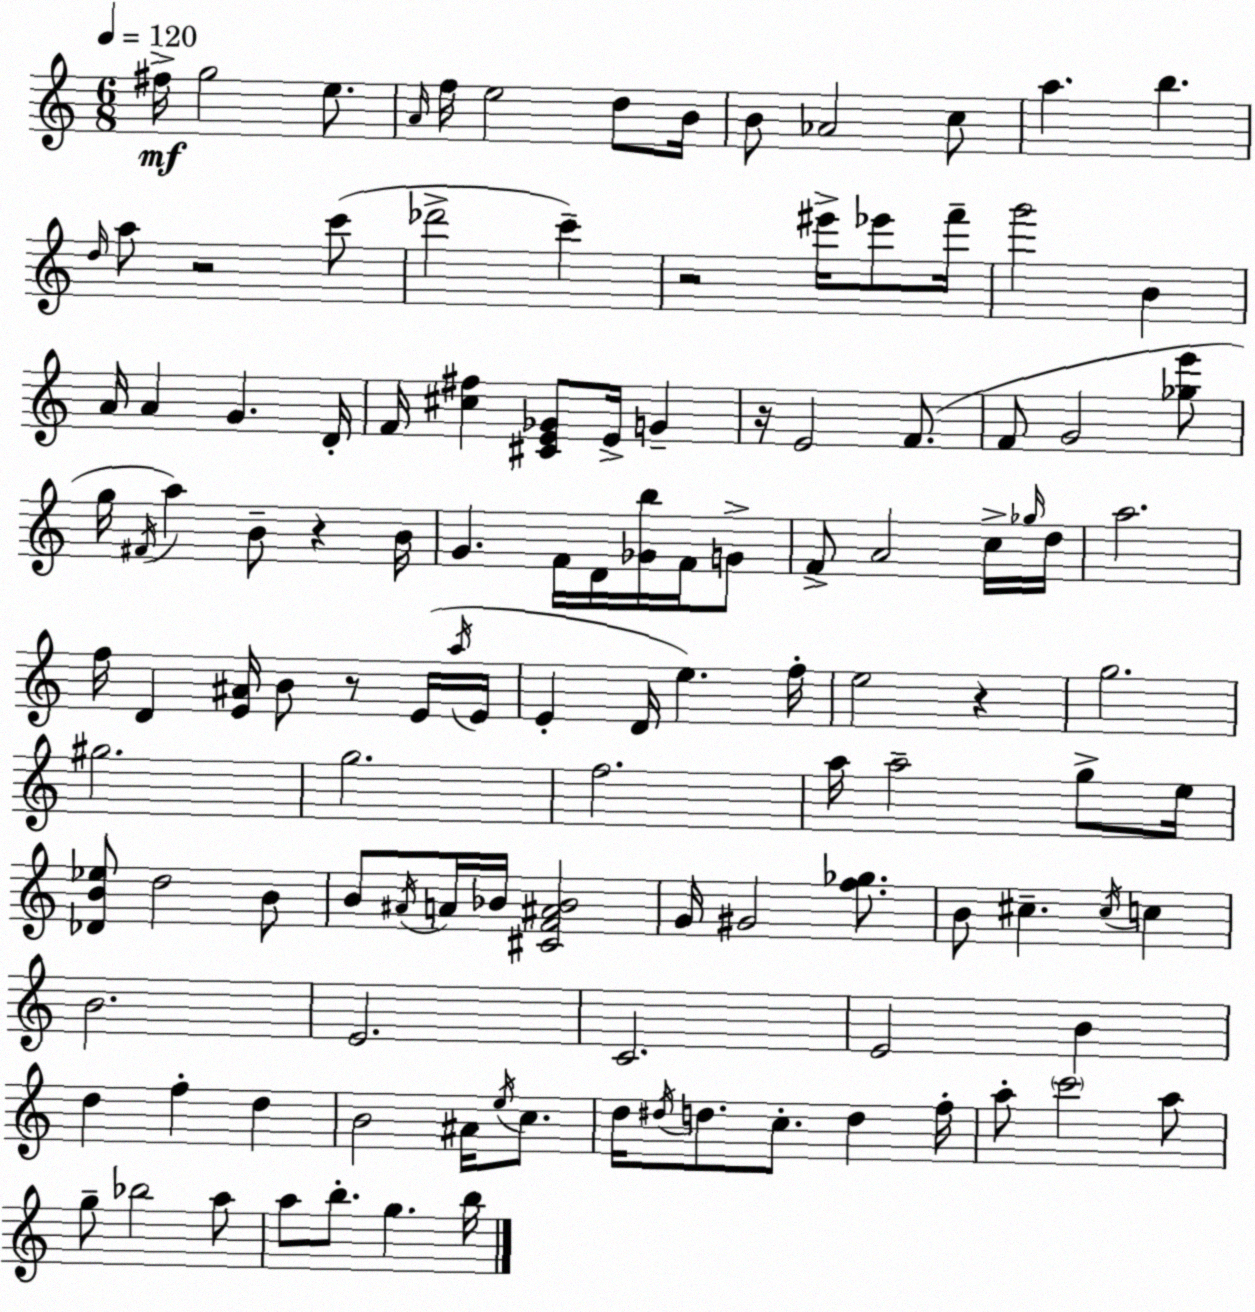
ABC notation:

X:1
T:
M:6/8
L:1/8
Q:1/4=120
K:C
!mf!!accent!^f/2 g4 e3/2 | {A/2} f/2 e4 d B/2 | B _A4 c | a3 b3 |
{d/2} a z4 (c' | !accent!_d'4 !tenuto!c'2) | z4 !accent!^e'/2 _e' !tenuto!f'/2 | g'4 B2 |
A/2 A2 G3 .D/2 | F/2 [^c^f]2 [^CE_G] !accent!E/2 !tenuto!=G2 | z/2 E4 (F3/2 | F G4 [_ge'] |
g/2 {/^F/2} a2) !tenuto!B z2 B/2 | G3 F/2 D/2 [_Gb]/2 F/2 !accent!=G | !accent!F A4 !accent!c/2 {_g/2} d/2 | a6 |
f/2 D2 [E^A]/2 B z (E/2 {/=a/2} E/2 | .E2 D/2 e3) .f/2 | e4 z2 | g6 |
^g6 | g6 | f6 | a/2 !tenuto!a4 !accent!g e/2 |
[_DB_e] =d4 B | B {/^A/2} =A/2 _B/2 [^CF^A_B]4 | G/2 ^G4 [f_g]3/2 | B !tenuto!^c3 {/^c/2} =c2 |
B6 | E6 | C6 | E4 B2 |
d2 .f2 d2 | B4 ^A/2 {/e/2} c3/2 | d/2 {/^d/2} =d3/2 .c3/2 =d2 .f/2 | .a c'4 a |
!tenuto!g _b4 a | a .b3/2 g3 b/2 |]